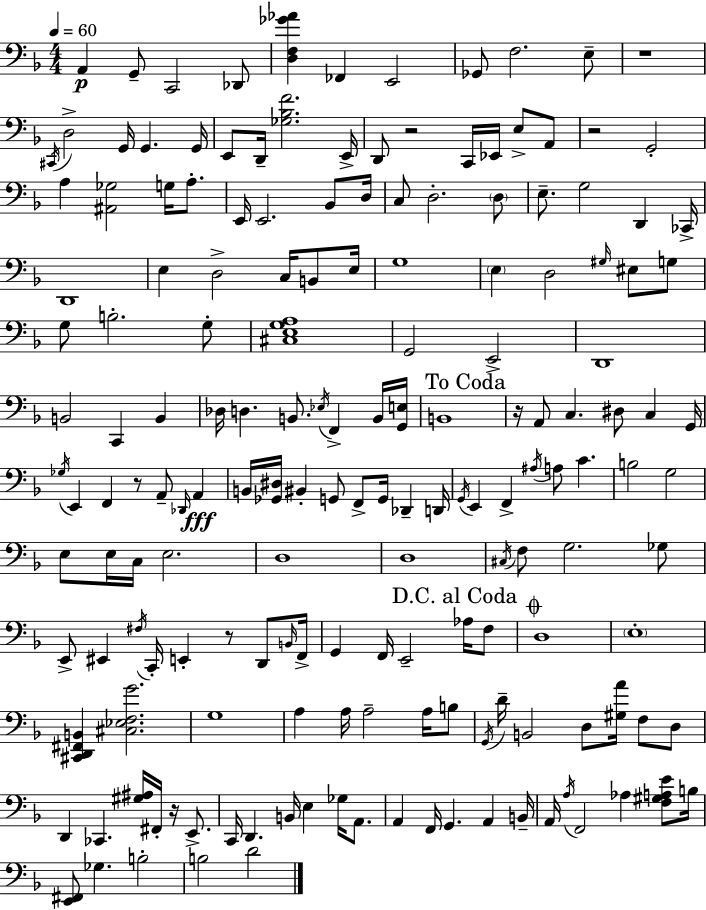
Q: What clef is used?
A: bass